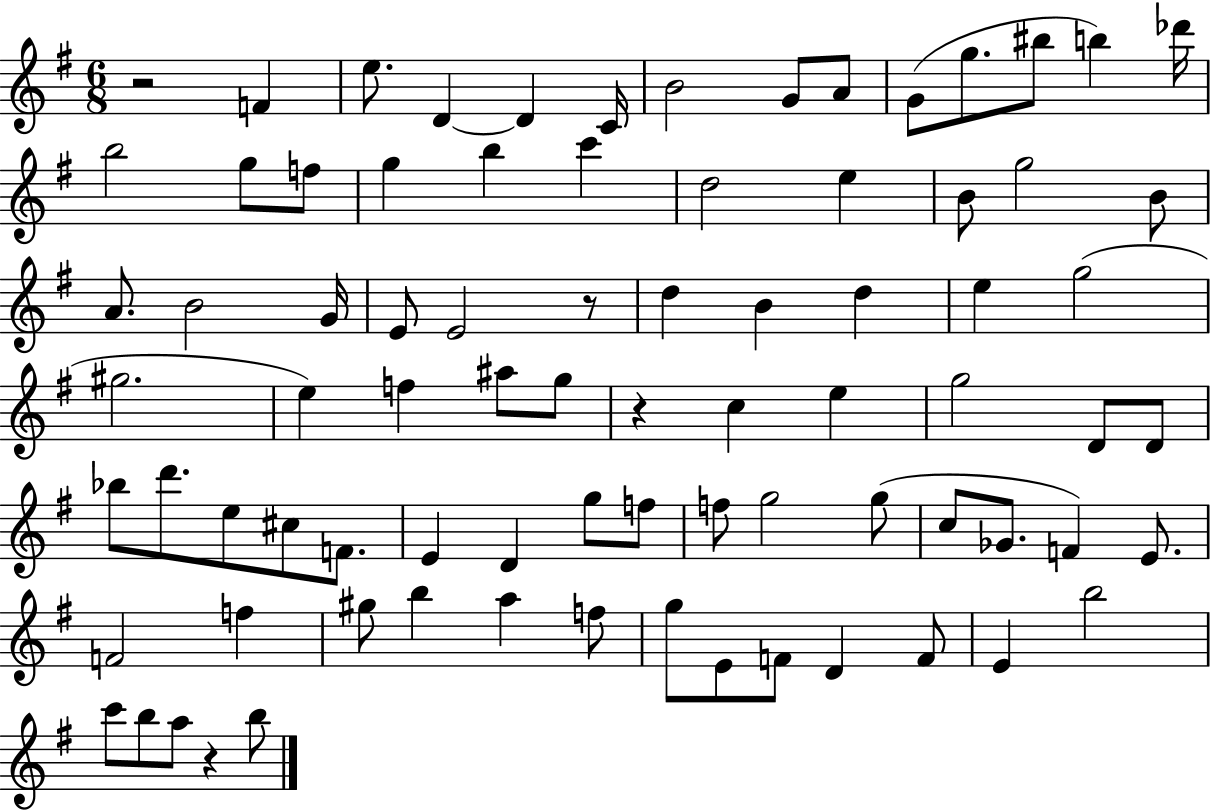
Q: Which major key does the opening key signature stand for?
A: G major